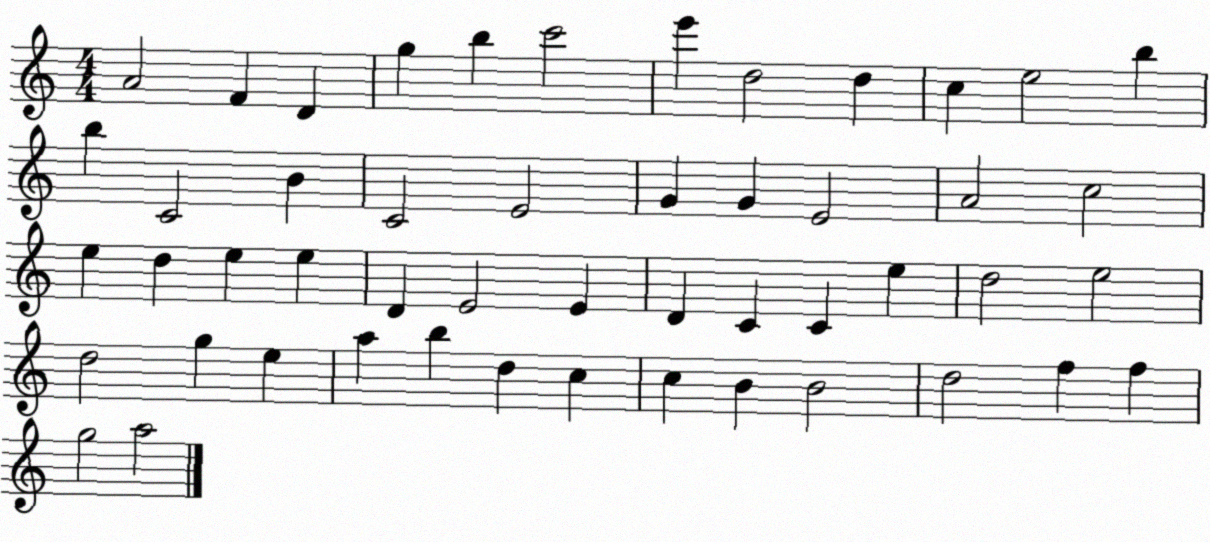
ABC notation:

X:1
T:
M:4/4
L:1/8
K:C
A4 F2 D2 | g2 b2 c'4 | e'2 d4 d2 | c2 e4 b2 |
b2 C4 B2 | C4 E4 | G2 G2 E4 | A4 c4 |
e2 d2 e2 e2 | D2 E4 E2 | D2 C2 C2 e2 | d4 e4 |
d4 g2 e2 | a2 b2 d2 c2 | c2 B2 B4 | d4 f2 f2 |
g4 a4 |]